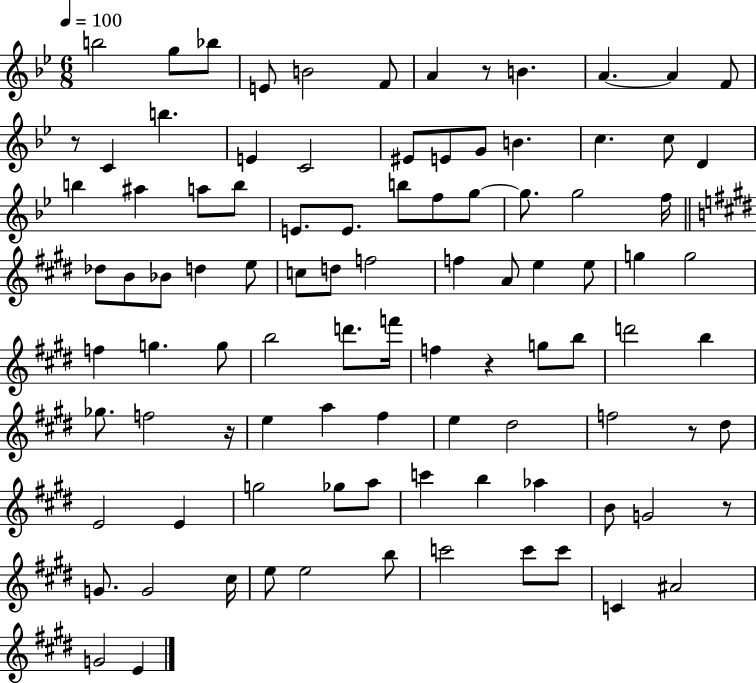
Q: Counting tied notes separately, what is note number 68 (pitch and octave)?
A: D#5